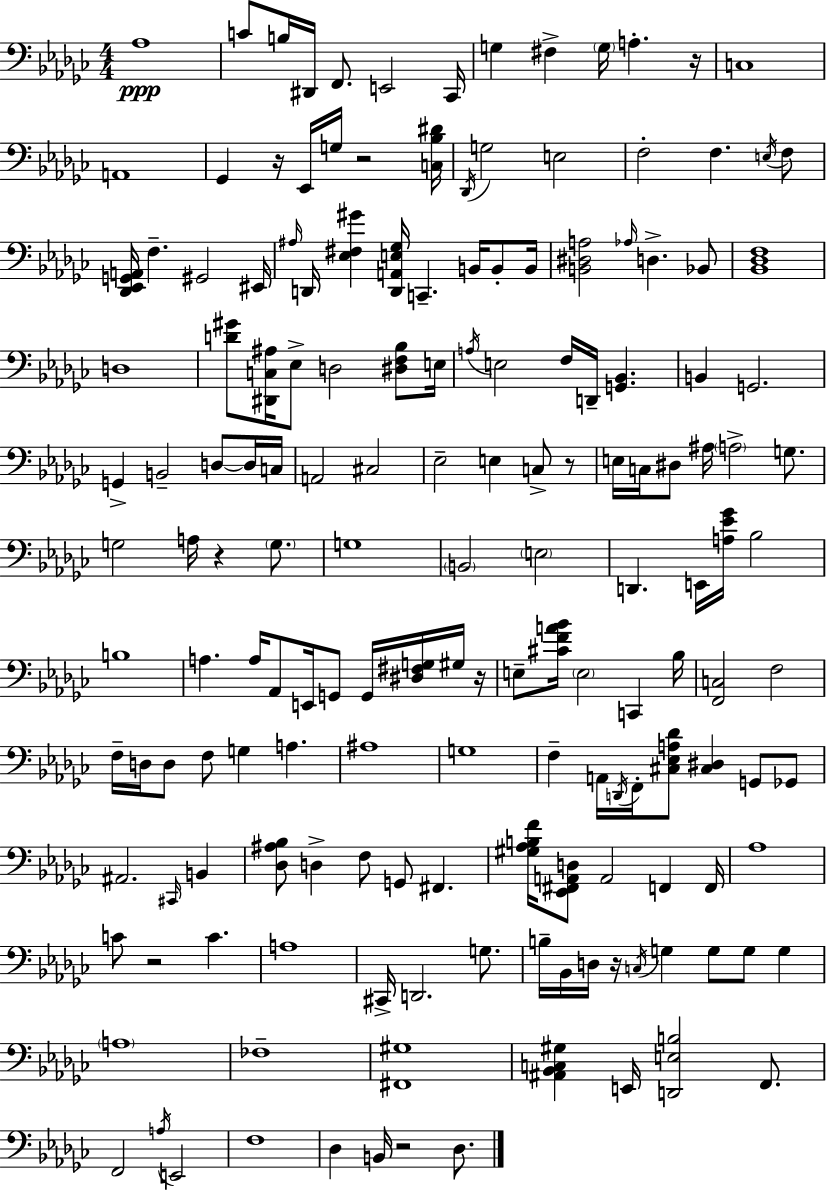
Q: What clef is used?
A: bass